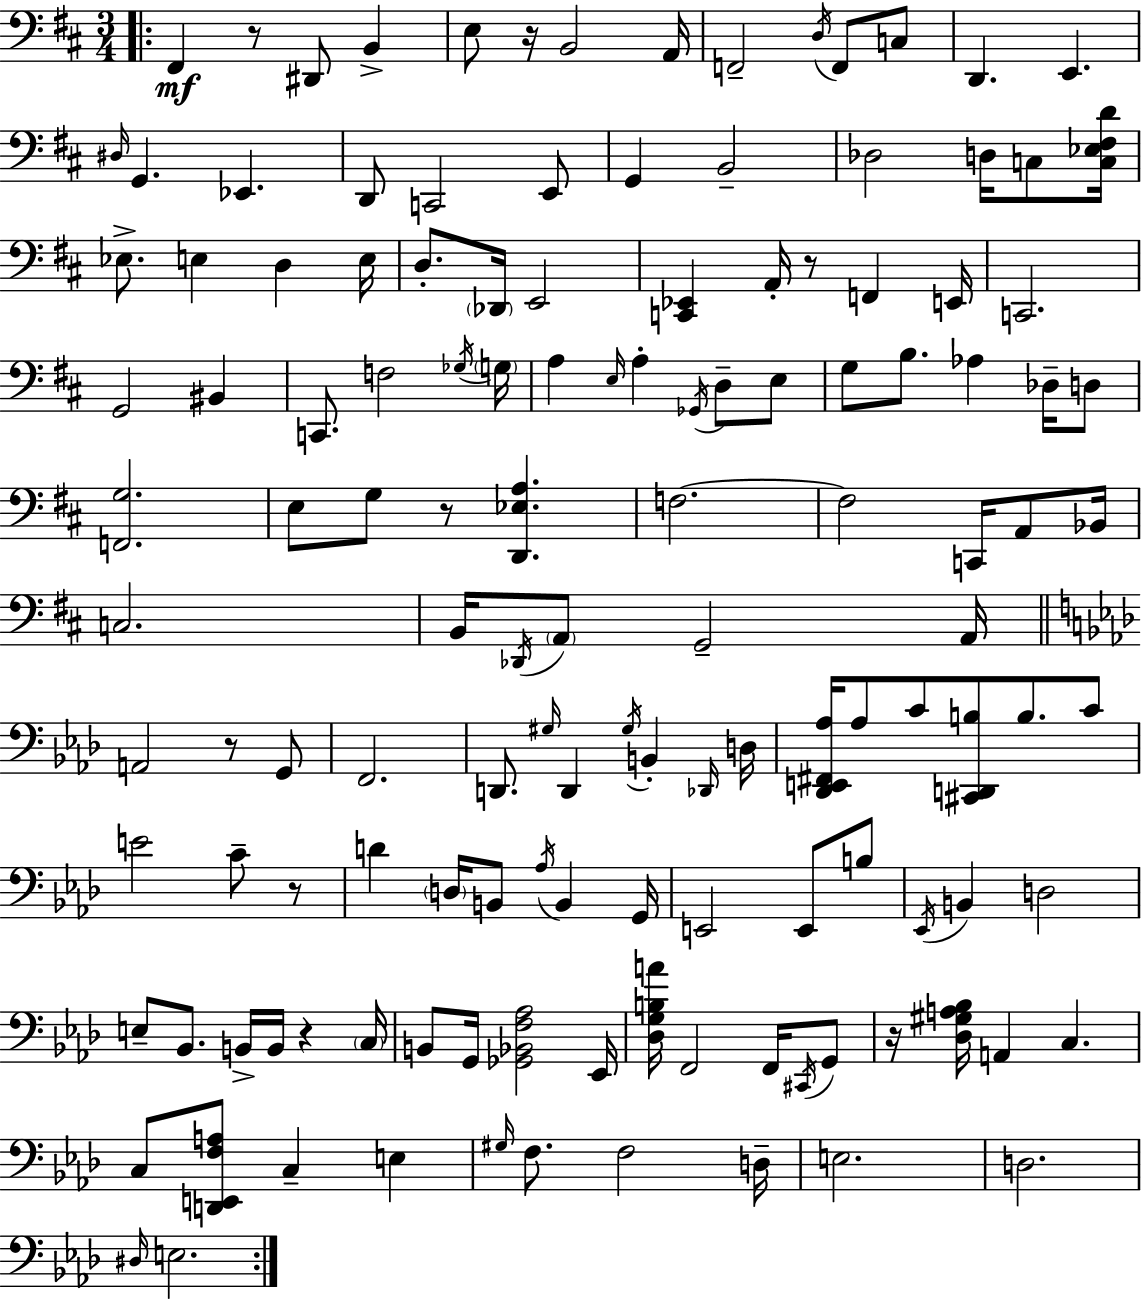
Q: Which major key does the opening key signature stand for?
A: D major